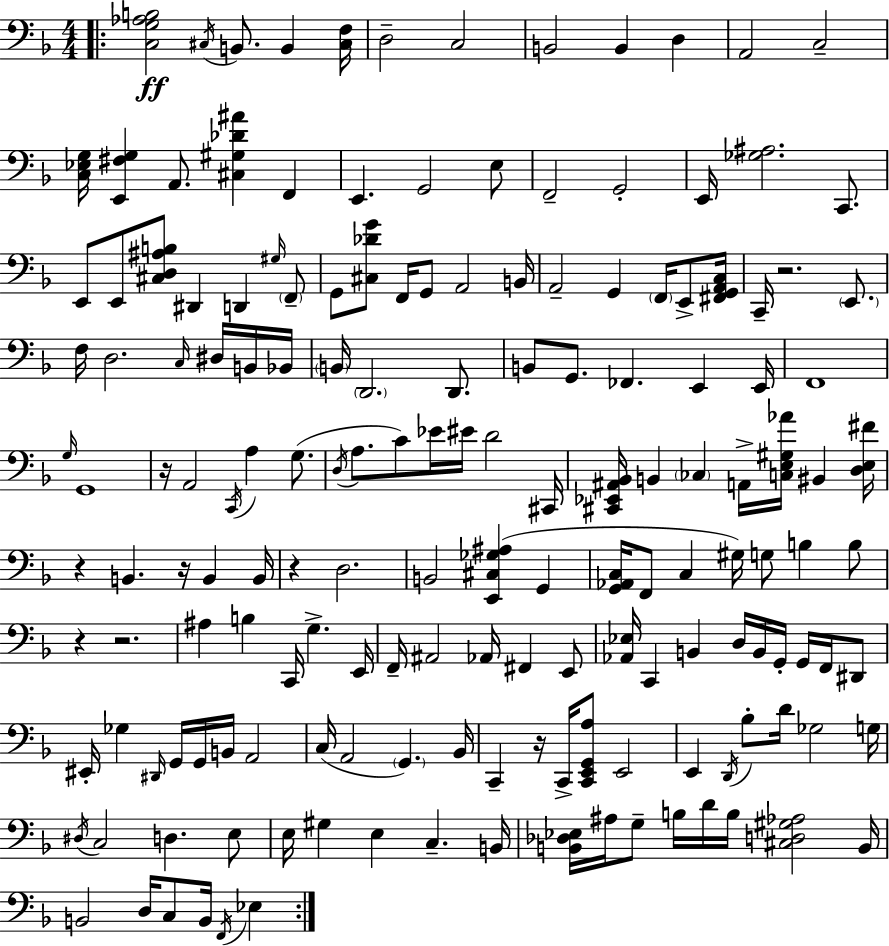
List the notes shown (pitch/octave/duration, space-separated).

[C3,G3,Ab3,B3]/h {C#3/s} B2/e. B2/q [C#3,F3]/s D3/h C3/h B2/h B2/q D3/q A2/h C3/h [C3,Eb3,G3]/s [E2,F#3,G3]/q A2/e. [C#3,G#3,Db4,A#4]/q F2/q E2/q. G2/h E3/e F2/h G2/h E2/s [Gb3,A#3]/h. C2/e. E2/e E2/e [C#3,D3,A#3,B3]/e D#2/q D2/q {G#3/s} F2/e G2/e [C#3,Db4,G4]/e F2/s G2/e A2/h B2/s A2/h G2/q F2/s E2/e [F#2,G2,A2,C3]/s C2/s R/h. E2/e. F3/s D3/h. {C3/s} D#3/s B2/s Bb2/s B2/s D2/h. D2/e. B2/e G2/e. Fb2/q. E2/q E2/s F2/w {G3/s} G2/w R/s A2/h {C2/s} A3/q G3/e. {D3/s} A3/e. C4/e Eb4/s E#4/s D4/h C#2/s [C#2,Eb2,A#2,Bb2]/s B2/q Cb3/q A2/s [C3,E3,G#3,Ab4]/s B#2/q [D3,E3,F#4]/s R/q B2/q. R/s B2/q B2/s R/q D3/h. B2/h [E2,C#3,Gb3,A#3]/q G2/q [G2,Ab2,C3]/s F2/e C3/q G#3/s G3/e B3/q B3/e R/q R/h. A#3/q B3/q C2/s G3/q. E2/s F2/s A#2/h Ab2/s F#2/q E2/e [Ab2,Eb3]/s C2/q B2/q D3/s B2/s G2/s G2/s F2/s D#2/e E#2/s Gb3/q {D#2/s} G2/s G2/s B2/s A2/h C3/s A2/h G2/q. Bb2/s C2/q R/s C2/s [C2,E2,G2,A3]/e E2/h E2/q {D2/s} Bb3/e D4/s Gb3/h G3/s {D#3/s} C3/h D3/q. E3/e E3/s G#3/q E3/q C3/q. B2/s [B2,Db3,Eb3]/s A#3/s G3/e B3/s D4/s B3/s [C#3,D3,G#3,Ab3]/h B2/s B2/h D3/s C3/e B2/s {F2/s} Eb3/q